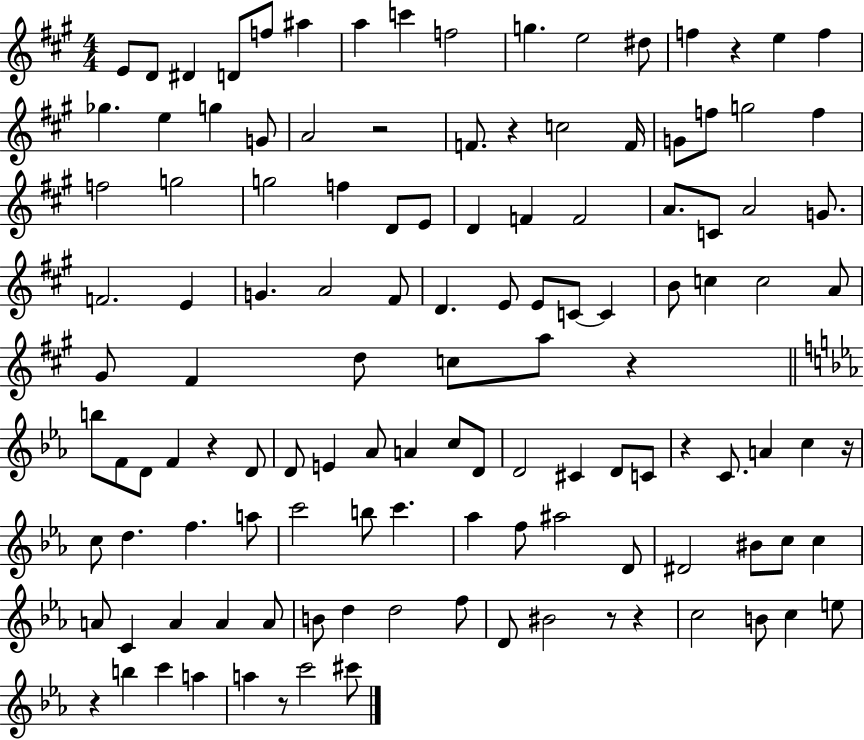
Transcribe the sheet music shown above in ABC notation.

X:1
T:
M:4/4
L:1/8
K:A
E D ^D2 =D =f ^a2 | a2 =c'2 =f4 | =g3 e4 ^d | =f2 z2 e2 =f2 |
_g3 e2 =g2 =G | A4 z4 | =F3/2 z2 =c4 =F/2 | =G =f =g4 =f2 |
=f4 =g4 | =g4 =f2 D E | D2 =F2 =F4 | A3/2 =C A4 =G3/2 |
=F6 E2 | =G3 A4 F | D3 E E =C- =C2 | B =c2 =c4 A |
G F2 d =c a z2 ||
K:Eb
=b F D F2 z2 D | D =E2 A =A2 c D | D4 ^C2 D =C | z2 C3/2 =A2 c2 z/2 |
c d3 f3 =a | c'4 =b c'3 | a2 f ^a4 D | ^D4 ^B c c2 |
=A C2 =A2 =A2 =A | =B d2 d4 f | D ^B4 z z2 | c4 =B c2 =e |
z2 =b2 c'2 =a2 | =a2 z c'4 ^c' |]